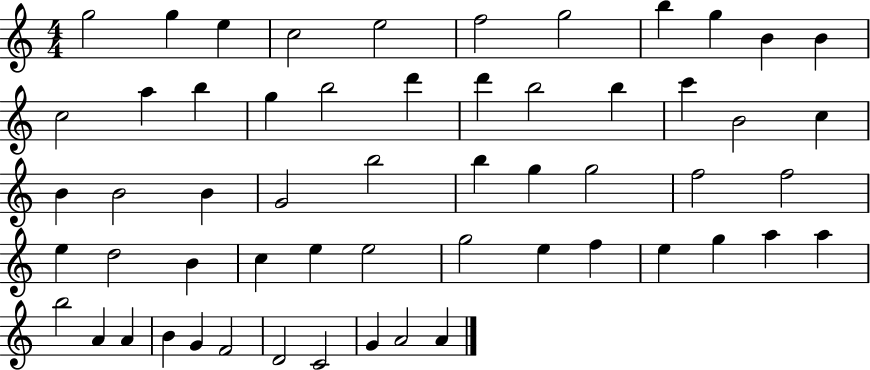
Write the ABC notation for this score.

X:1
T:
M:4/4
L:1/8
K:C
g4 g2 e2 | c4 e4 | f4 g4 | b2 g2 B2 B2 |
c4 a2 b2 | g2 b4 d'2 | d'2 b4 b2 | c'2 B4 c2 |
B2 B4 B2 | G4 b4 | b2 g2 g4 | f4 f4 |
e2 d4 B2 | c2 e2 e4 | g4 e2 f2 | e2 g2 a2 a2 |
b4 A2 A2 | B2 G2 F4 | D4 C4 | G2 A4 A2 |]